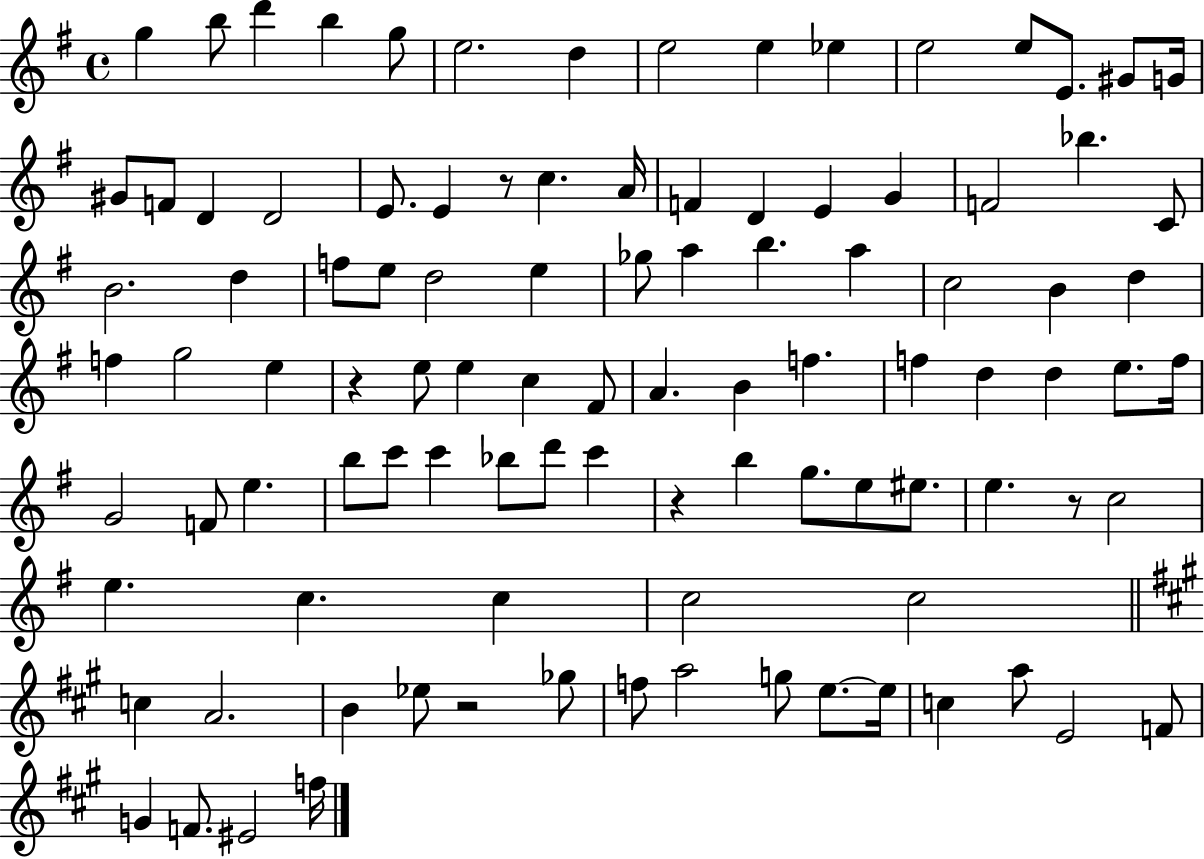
G5/q B5/e D6/q B5/q G5/e E5/h. D5/q E5/h E5/q Eb5/q E5/h E5/e E4/e. G#4/e G4/s G#4/e F4/e D4/q D4/h E4/e. E4/q R/e C5/q. A4/s F4/q D4/q E4/q G4/q F4/h Bb5/q. C4/e B4/h. D5/q F5/e E5/e D5/h E5/q Gb5/e A5/q B5/q. A5/q C5/h B4/q D5/q F5/q G5/h E5/q R/q E5/e E5/q C5/q F#4/e A4/q. B4/q F5/q. F5/q D5/q D5/q E5/e. F5/s G4/h F4/e E5/q. B5/e C6/e C6/q Bb5/e D6/e C6/q R/q B5/q G5/e. E5/e E#5/e. E5/q. R/e C5/h E5/q. C5/q. C5/q C5/h C5/h C5/q A4/h. B4/q Eb5/e R/h Gb5/e F5/e A5/h G5/e E5/e. E5/s C5/q A5/e E4/h F4/e G4/q F4/e. E#4/h F5/s